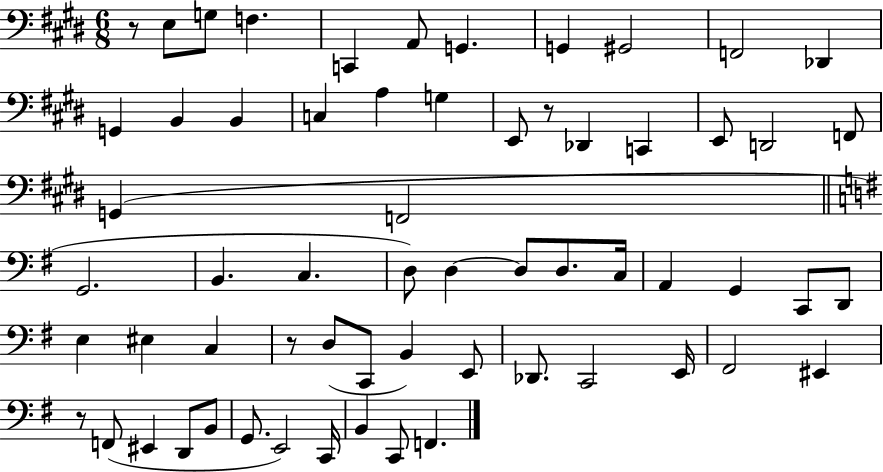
{
  \clef bass
  \numericTimeSignature
  \time 6/8
  \key e \major
  r8 e8 g8 f4. | c,4 a,8 g,4. | g,4 gis,2 | f,2 des,4 | \break g,4 b,4 b,4 | c4 a4 g4 | e,8 r8 des,4 c,4 | e,8 d,2 f,8 | \break g,4( f,2 | \bar "||" \break \key g \major g,2. | b,4. c4. | d8) d4~ d8 d8. c16 | a,4 g,4 c,8 d,8 | \break e4 eis4 c4 | r8 d8( c,8 b,4) e,8 | des,8. c,2 e,16 | fis,2 eis,4 | \break r8 f,8( eis,4 d,8 b,8 | g,8. e,2) c,16 | b,4 c,8 f,4. | \bar "|."
}